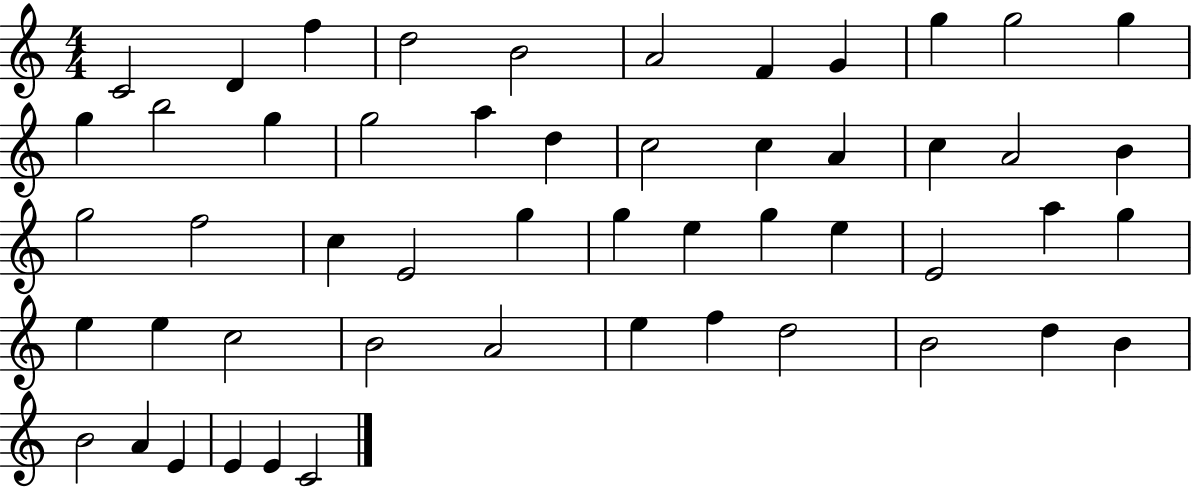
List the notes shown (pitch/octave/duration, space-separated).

C4/h D4/q F5/q D5/h B4/h A4/h F4/q G4/q G5/q G5/h G5/q G5/q B5/h G5/q G5/h A5/q D5/q C5/h C5/q A4/q C5/q A4/h B4/q G5/h F5/h C5/q E4/h G5/q G5/q E5/q G5/q E5/q E4/h A5/q G5/q E5/q E5/q C5/h B4/h A4/h E5/q F5/q D5/h B4/h D5/q B4/q B4/h A4/q E4/q E4/q E4/q C4/h